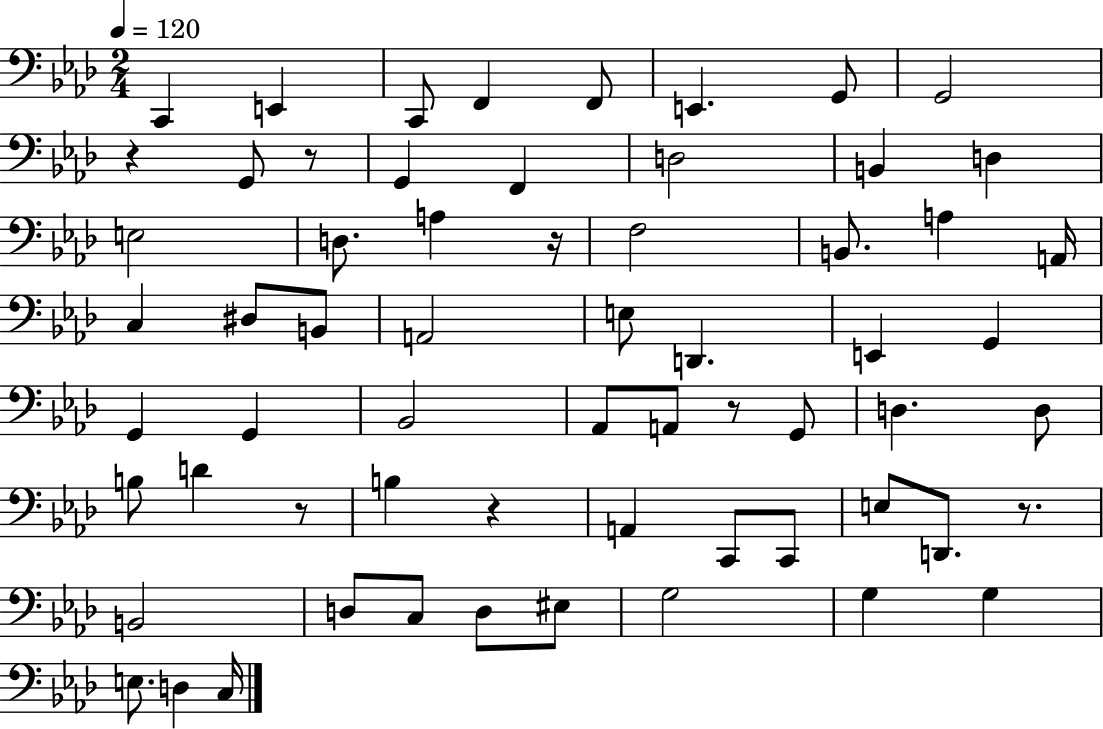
{
  \clef bass
  \numericTimeSignature
  \time 2/4
  \key aes \major
  \tempo 4 = 120
  c,4 e,4 | c,8 f,4 f,8 | e,4. g,8 | g,2 | \break r4 g,8 r8 | g,4 f,4 | d2 | b,4 d4 | \break e2 | d8. a4 r16 | f2 | b,8. a4 a,16 | \break c4 dis8 b,8 | a,2 | e8 d,4. | e,4 g,4 | \break g,4 g,4 | bes,2 | aes,8 a,8 r8 g,8 | d4. d8 | \break b8 d'4 r8 | b4 r4 | a,4 c,8 c,8 | e8 d,8. r8. | \break b,2 | d8 c8 d8 eis8 | g2 | g4 g4 | \break e8. d4 c16 | \bar "|."
}